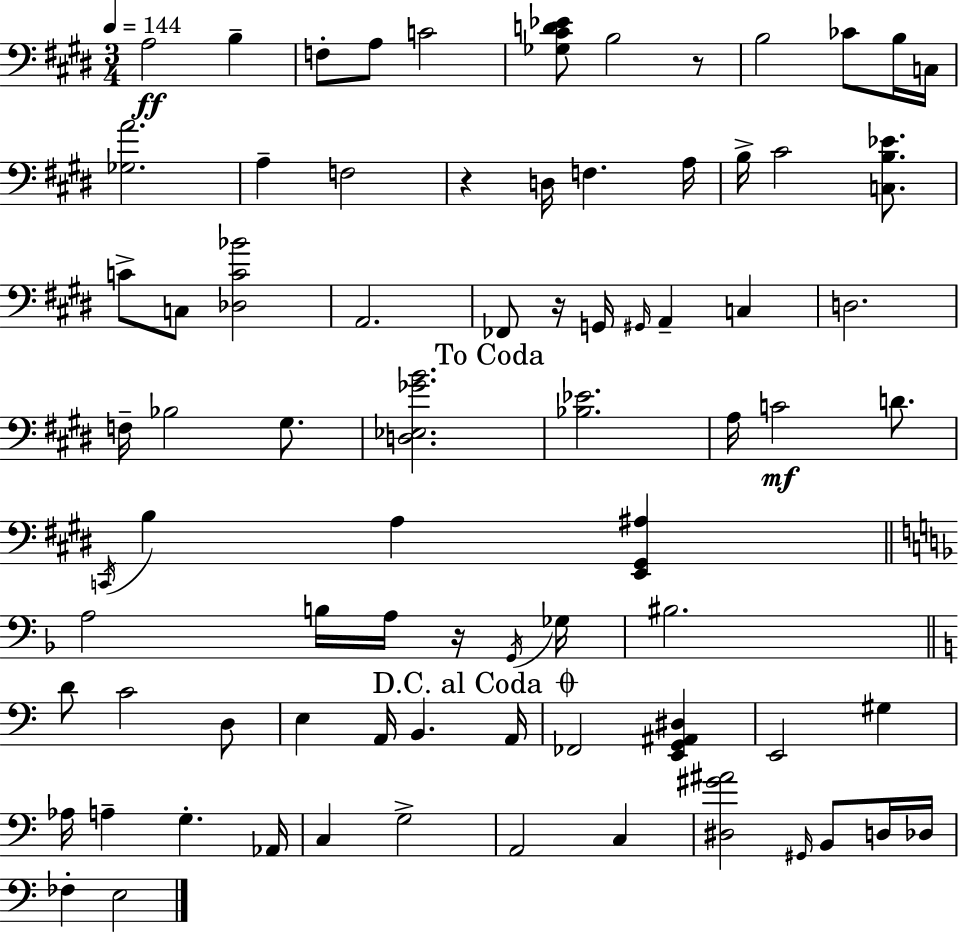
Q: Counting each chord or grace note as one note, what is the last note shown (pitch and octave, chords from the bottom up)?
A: E3